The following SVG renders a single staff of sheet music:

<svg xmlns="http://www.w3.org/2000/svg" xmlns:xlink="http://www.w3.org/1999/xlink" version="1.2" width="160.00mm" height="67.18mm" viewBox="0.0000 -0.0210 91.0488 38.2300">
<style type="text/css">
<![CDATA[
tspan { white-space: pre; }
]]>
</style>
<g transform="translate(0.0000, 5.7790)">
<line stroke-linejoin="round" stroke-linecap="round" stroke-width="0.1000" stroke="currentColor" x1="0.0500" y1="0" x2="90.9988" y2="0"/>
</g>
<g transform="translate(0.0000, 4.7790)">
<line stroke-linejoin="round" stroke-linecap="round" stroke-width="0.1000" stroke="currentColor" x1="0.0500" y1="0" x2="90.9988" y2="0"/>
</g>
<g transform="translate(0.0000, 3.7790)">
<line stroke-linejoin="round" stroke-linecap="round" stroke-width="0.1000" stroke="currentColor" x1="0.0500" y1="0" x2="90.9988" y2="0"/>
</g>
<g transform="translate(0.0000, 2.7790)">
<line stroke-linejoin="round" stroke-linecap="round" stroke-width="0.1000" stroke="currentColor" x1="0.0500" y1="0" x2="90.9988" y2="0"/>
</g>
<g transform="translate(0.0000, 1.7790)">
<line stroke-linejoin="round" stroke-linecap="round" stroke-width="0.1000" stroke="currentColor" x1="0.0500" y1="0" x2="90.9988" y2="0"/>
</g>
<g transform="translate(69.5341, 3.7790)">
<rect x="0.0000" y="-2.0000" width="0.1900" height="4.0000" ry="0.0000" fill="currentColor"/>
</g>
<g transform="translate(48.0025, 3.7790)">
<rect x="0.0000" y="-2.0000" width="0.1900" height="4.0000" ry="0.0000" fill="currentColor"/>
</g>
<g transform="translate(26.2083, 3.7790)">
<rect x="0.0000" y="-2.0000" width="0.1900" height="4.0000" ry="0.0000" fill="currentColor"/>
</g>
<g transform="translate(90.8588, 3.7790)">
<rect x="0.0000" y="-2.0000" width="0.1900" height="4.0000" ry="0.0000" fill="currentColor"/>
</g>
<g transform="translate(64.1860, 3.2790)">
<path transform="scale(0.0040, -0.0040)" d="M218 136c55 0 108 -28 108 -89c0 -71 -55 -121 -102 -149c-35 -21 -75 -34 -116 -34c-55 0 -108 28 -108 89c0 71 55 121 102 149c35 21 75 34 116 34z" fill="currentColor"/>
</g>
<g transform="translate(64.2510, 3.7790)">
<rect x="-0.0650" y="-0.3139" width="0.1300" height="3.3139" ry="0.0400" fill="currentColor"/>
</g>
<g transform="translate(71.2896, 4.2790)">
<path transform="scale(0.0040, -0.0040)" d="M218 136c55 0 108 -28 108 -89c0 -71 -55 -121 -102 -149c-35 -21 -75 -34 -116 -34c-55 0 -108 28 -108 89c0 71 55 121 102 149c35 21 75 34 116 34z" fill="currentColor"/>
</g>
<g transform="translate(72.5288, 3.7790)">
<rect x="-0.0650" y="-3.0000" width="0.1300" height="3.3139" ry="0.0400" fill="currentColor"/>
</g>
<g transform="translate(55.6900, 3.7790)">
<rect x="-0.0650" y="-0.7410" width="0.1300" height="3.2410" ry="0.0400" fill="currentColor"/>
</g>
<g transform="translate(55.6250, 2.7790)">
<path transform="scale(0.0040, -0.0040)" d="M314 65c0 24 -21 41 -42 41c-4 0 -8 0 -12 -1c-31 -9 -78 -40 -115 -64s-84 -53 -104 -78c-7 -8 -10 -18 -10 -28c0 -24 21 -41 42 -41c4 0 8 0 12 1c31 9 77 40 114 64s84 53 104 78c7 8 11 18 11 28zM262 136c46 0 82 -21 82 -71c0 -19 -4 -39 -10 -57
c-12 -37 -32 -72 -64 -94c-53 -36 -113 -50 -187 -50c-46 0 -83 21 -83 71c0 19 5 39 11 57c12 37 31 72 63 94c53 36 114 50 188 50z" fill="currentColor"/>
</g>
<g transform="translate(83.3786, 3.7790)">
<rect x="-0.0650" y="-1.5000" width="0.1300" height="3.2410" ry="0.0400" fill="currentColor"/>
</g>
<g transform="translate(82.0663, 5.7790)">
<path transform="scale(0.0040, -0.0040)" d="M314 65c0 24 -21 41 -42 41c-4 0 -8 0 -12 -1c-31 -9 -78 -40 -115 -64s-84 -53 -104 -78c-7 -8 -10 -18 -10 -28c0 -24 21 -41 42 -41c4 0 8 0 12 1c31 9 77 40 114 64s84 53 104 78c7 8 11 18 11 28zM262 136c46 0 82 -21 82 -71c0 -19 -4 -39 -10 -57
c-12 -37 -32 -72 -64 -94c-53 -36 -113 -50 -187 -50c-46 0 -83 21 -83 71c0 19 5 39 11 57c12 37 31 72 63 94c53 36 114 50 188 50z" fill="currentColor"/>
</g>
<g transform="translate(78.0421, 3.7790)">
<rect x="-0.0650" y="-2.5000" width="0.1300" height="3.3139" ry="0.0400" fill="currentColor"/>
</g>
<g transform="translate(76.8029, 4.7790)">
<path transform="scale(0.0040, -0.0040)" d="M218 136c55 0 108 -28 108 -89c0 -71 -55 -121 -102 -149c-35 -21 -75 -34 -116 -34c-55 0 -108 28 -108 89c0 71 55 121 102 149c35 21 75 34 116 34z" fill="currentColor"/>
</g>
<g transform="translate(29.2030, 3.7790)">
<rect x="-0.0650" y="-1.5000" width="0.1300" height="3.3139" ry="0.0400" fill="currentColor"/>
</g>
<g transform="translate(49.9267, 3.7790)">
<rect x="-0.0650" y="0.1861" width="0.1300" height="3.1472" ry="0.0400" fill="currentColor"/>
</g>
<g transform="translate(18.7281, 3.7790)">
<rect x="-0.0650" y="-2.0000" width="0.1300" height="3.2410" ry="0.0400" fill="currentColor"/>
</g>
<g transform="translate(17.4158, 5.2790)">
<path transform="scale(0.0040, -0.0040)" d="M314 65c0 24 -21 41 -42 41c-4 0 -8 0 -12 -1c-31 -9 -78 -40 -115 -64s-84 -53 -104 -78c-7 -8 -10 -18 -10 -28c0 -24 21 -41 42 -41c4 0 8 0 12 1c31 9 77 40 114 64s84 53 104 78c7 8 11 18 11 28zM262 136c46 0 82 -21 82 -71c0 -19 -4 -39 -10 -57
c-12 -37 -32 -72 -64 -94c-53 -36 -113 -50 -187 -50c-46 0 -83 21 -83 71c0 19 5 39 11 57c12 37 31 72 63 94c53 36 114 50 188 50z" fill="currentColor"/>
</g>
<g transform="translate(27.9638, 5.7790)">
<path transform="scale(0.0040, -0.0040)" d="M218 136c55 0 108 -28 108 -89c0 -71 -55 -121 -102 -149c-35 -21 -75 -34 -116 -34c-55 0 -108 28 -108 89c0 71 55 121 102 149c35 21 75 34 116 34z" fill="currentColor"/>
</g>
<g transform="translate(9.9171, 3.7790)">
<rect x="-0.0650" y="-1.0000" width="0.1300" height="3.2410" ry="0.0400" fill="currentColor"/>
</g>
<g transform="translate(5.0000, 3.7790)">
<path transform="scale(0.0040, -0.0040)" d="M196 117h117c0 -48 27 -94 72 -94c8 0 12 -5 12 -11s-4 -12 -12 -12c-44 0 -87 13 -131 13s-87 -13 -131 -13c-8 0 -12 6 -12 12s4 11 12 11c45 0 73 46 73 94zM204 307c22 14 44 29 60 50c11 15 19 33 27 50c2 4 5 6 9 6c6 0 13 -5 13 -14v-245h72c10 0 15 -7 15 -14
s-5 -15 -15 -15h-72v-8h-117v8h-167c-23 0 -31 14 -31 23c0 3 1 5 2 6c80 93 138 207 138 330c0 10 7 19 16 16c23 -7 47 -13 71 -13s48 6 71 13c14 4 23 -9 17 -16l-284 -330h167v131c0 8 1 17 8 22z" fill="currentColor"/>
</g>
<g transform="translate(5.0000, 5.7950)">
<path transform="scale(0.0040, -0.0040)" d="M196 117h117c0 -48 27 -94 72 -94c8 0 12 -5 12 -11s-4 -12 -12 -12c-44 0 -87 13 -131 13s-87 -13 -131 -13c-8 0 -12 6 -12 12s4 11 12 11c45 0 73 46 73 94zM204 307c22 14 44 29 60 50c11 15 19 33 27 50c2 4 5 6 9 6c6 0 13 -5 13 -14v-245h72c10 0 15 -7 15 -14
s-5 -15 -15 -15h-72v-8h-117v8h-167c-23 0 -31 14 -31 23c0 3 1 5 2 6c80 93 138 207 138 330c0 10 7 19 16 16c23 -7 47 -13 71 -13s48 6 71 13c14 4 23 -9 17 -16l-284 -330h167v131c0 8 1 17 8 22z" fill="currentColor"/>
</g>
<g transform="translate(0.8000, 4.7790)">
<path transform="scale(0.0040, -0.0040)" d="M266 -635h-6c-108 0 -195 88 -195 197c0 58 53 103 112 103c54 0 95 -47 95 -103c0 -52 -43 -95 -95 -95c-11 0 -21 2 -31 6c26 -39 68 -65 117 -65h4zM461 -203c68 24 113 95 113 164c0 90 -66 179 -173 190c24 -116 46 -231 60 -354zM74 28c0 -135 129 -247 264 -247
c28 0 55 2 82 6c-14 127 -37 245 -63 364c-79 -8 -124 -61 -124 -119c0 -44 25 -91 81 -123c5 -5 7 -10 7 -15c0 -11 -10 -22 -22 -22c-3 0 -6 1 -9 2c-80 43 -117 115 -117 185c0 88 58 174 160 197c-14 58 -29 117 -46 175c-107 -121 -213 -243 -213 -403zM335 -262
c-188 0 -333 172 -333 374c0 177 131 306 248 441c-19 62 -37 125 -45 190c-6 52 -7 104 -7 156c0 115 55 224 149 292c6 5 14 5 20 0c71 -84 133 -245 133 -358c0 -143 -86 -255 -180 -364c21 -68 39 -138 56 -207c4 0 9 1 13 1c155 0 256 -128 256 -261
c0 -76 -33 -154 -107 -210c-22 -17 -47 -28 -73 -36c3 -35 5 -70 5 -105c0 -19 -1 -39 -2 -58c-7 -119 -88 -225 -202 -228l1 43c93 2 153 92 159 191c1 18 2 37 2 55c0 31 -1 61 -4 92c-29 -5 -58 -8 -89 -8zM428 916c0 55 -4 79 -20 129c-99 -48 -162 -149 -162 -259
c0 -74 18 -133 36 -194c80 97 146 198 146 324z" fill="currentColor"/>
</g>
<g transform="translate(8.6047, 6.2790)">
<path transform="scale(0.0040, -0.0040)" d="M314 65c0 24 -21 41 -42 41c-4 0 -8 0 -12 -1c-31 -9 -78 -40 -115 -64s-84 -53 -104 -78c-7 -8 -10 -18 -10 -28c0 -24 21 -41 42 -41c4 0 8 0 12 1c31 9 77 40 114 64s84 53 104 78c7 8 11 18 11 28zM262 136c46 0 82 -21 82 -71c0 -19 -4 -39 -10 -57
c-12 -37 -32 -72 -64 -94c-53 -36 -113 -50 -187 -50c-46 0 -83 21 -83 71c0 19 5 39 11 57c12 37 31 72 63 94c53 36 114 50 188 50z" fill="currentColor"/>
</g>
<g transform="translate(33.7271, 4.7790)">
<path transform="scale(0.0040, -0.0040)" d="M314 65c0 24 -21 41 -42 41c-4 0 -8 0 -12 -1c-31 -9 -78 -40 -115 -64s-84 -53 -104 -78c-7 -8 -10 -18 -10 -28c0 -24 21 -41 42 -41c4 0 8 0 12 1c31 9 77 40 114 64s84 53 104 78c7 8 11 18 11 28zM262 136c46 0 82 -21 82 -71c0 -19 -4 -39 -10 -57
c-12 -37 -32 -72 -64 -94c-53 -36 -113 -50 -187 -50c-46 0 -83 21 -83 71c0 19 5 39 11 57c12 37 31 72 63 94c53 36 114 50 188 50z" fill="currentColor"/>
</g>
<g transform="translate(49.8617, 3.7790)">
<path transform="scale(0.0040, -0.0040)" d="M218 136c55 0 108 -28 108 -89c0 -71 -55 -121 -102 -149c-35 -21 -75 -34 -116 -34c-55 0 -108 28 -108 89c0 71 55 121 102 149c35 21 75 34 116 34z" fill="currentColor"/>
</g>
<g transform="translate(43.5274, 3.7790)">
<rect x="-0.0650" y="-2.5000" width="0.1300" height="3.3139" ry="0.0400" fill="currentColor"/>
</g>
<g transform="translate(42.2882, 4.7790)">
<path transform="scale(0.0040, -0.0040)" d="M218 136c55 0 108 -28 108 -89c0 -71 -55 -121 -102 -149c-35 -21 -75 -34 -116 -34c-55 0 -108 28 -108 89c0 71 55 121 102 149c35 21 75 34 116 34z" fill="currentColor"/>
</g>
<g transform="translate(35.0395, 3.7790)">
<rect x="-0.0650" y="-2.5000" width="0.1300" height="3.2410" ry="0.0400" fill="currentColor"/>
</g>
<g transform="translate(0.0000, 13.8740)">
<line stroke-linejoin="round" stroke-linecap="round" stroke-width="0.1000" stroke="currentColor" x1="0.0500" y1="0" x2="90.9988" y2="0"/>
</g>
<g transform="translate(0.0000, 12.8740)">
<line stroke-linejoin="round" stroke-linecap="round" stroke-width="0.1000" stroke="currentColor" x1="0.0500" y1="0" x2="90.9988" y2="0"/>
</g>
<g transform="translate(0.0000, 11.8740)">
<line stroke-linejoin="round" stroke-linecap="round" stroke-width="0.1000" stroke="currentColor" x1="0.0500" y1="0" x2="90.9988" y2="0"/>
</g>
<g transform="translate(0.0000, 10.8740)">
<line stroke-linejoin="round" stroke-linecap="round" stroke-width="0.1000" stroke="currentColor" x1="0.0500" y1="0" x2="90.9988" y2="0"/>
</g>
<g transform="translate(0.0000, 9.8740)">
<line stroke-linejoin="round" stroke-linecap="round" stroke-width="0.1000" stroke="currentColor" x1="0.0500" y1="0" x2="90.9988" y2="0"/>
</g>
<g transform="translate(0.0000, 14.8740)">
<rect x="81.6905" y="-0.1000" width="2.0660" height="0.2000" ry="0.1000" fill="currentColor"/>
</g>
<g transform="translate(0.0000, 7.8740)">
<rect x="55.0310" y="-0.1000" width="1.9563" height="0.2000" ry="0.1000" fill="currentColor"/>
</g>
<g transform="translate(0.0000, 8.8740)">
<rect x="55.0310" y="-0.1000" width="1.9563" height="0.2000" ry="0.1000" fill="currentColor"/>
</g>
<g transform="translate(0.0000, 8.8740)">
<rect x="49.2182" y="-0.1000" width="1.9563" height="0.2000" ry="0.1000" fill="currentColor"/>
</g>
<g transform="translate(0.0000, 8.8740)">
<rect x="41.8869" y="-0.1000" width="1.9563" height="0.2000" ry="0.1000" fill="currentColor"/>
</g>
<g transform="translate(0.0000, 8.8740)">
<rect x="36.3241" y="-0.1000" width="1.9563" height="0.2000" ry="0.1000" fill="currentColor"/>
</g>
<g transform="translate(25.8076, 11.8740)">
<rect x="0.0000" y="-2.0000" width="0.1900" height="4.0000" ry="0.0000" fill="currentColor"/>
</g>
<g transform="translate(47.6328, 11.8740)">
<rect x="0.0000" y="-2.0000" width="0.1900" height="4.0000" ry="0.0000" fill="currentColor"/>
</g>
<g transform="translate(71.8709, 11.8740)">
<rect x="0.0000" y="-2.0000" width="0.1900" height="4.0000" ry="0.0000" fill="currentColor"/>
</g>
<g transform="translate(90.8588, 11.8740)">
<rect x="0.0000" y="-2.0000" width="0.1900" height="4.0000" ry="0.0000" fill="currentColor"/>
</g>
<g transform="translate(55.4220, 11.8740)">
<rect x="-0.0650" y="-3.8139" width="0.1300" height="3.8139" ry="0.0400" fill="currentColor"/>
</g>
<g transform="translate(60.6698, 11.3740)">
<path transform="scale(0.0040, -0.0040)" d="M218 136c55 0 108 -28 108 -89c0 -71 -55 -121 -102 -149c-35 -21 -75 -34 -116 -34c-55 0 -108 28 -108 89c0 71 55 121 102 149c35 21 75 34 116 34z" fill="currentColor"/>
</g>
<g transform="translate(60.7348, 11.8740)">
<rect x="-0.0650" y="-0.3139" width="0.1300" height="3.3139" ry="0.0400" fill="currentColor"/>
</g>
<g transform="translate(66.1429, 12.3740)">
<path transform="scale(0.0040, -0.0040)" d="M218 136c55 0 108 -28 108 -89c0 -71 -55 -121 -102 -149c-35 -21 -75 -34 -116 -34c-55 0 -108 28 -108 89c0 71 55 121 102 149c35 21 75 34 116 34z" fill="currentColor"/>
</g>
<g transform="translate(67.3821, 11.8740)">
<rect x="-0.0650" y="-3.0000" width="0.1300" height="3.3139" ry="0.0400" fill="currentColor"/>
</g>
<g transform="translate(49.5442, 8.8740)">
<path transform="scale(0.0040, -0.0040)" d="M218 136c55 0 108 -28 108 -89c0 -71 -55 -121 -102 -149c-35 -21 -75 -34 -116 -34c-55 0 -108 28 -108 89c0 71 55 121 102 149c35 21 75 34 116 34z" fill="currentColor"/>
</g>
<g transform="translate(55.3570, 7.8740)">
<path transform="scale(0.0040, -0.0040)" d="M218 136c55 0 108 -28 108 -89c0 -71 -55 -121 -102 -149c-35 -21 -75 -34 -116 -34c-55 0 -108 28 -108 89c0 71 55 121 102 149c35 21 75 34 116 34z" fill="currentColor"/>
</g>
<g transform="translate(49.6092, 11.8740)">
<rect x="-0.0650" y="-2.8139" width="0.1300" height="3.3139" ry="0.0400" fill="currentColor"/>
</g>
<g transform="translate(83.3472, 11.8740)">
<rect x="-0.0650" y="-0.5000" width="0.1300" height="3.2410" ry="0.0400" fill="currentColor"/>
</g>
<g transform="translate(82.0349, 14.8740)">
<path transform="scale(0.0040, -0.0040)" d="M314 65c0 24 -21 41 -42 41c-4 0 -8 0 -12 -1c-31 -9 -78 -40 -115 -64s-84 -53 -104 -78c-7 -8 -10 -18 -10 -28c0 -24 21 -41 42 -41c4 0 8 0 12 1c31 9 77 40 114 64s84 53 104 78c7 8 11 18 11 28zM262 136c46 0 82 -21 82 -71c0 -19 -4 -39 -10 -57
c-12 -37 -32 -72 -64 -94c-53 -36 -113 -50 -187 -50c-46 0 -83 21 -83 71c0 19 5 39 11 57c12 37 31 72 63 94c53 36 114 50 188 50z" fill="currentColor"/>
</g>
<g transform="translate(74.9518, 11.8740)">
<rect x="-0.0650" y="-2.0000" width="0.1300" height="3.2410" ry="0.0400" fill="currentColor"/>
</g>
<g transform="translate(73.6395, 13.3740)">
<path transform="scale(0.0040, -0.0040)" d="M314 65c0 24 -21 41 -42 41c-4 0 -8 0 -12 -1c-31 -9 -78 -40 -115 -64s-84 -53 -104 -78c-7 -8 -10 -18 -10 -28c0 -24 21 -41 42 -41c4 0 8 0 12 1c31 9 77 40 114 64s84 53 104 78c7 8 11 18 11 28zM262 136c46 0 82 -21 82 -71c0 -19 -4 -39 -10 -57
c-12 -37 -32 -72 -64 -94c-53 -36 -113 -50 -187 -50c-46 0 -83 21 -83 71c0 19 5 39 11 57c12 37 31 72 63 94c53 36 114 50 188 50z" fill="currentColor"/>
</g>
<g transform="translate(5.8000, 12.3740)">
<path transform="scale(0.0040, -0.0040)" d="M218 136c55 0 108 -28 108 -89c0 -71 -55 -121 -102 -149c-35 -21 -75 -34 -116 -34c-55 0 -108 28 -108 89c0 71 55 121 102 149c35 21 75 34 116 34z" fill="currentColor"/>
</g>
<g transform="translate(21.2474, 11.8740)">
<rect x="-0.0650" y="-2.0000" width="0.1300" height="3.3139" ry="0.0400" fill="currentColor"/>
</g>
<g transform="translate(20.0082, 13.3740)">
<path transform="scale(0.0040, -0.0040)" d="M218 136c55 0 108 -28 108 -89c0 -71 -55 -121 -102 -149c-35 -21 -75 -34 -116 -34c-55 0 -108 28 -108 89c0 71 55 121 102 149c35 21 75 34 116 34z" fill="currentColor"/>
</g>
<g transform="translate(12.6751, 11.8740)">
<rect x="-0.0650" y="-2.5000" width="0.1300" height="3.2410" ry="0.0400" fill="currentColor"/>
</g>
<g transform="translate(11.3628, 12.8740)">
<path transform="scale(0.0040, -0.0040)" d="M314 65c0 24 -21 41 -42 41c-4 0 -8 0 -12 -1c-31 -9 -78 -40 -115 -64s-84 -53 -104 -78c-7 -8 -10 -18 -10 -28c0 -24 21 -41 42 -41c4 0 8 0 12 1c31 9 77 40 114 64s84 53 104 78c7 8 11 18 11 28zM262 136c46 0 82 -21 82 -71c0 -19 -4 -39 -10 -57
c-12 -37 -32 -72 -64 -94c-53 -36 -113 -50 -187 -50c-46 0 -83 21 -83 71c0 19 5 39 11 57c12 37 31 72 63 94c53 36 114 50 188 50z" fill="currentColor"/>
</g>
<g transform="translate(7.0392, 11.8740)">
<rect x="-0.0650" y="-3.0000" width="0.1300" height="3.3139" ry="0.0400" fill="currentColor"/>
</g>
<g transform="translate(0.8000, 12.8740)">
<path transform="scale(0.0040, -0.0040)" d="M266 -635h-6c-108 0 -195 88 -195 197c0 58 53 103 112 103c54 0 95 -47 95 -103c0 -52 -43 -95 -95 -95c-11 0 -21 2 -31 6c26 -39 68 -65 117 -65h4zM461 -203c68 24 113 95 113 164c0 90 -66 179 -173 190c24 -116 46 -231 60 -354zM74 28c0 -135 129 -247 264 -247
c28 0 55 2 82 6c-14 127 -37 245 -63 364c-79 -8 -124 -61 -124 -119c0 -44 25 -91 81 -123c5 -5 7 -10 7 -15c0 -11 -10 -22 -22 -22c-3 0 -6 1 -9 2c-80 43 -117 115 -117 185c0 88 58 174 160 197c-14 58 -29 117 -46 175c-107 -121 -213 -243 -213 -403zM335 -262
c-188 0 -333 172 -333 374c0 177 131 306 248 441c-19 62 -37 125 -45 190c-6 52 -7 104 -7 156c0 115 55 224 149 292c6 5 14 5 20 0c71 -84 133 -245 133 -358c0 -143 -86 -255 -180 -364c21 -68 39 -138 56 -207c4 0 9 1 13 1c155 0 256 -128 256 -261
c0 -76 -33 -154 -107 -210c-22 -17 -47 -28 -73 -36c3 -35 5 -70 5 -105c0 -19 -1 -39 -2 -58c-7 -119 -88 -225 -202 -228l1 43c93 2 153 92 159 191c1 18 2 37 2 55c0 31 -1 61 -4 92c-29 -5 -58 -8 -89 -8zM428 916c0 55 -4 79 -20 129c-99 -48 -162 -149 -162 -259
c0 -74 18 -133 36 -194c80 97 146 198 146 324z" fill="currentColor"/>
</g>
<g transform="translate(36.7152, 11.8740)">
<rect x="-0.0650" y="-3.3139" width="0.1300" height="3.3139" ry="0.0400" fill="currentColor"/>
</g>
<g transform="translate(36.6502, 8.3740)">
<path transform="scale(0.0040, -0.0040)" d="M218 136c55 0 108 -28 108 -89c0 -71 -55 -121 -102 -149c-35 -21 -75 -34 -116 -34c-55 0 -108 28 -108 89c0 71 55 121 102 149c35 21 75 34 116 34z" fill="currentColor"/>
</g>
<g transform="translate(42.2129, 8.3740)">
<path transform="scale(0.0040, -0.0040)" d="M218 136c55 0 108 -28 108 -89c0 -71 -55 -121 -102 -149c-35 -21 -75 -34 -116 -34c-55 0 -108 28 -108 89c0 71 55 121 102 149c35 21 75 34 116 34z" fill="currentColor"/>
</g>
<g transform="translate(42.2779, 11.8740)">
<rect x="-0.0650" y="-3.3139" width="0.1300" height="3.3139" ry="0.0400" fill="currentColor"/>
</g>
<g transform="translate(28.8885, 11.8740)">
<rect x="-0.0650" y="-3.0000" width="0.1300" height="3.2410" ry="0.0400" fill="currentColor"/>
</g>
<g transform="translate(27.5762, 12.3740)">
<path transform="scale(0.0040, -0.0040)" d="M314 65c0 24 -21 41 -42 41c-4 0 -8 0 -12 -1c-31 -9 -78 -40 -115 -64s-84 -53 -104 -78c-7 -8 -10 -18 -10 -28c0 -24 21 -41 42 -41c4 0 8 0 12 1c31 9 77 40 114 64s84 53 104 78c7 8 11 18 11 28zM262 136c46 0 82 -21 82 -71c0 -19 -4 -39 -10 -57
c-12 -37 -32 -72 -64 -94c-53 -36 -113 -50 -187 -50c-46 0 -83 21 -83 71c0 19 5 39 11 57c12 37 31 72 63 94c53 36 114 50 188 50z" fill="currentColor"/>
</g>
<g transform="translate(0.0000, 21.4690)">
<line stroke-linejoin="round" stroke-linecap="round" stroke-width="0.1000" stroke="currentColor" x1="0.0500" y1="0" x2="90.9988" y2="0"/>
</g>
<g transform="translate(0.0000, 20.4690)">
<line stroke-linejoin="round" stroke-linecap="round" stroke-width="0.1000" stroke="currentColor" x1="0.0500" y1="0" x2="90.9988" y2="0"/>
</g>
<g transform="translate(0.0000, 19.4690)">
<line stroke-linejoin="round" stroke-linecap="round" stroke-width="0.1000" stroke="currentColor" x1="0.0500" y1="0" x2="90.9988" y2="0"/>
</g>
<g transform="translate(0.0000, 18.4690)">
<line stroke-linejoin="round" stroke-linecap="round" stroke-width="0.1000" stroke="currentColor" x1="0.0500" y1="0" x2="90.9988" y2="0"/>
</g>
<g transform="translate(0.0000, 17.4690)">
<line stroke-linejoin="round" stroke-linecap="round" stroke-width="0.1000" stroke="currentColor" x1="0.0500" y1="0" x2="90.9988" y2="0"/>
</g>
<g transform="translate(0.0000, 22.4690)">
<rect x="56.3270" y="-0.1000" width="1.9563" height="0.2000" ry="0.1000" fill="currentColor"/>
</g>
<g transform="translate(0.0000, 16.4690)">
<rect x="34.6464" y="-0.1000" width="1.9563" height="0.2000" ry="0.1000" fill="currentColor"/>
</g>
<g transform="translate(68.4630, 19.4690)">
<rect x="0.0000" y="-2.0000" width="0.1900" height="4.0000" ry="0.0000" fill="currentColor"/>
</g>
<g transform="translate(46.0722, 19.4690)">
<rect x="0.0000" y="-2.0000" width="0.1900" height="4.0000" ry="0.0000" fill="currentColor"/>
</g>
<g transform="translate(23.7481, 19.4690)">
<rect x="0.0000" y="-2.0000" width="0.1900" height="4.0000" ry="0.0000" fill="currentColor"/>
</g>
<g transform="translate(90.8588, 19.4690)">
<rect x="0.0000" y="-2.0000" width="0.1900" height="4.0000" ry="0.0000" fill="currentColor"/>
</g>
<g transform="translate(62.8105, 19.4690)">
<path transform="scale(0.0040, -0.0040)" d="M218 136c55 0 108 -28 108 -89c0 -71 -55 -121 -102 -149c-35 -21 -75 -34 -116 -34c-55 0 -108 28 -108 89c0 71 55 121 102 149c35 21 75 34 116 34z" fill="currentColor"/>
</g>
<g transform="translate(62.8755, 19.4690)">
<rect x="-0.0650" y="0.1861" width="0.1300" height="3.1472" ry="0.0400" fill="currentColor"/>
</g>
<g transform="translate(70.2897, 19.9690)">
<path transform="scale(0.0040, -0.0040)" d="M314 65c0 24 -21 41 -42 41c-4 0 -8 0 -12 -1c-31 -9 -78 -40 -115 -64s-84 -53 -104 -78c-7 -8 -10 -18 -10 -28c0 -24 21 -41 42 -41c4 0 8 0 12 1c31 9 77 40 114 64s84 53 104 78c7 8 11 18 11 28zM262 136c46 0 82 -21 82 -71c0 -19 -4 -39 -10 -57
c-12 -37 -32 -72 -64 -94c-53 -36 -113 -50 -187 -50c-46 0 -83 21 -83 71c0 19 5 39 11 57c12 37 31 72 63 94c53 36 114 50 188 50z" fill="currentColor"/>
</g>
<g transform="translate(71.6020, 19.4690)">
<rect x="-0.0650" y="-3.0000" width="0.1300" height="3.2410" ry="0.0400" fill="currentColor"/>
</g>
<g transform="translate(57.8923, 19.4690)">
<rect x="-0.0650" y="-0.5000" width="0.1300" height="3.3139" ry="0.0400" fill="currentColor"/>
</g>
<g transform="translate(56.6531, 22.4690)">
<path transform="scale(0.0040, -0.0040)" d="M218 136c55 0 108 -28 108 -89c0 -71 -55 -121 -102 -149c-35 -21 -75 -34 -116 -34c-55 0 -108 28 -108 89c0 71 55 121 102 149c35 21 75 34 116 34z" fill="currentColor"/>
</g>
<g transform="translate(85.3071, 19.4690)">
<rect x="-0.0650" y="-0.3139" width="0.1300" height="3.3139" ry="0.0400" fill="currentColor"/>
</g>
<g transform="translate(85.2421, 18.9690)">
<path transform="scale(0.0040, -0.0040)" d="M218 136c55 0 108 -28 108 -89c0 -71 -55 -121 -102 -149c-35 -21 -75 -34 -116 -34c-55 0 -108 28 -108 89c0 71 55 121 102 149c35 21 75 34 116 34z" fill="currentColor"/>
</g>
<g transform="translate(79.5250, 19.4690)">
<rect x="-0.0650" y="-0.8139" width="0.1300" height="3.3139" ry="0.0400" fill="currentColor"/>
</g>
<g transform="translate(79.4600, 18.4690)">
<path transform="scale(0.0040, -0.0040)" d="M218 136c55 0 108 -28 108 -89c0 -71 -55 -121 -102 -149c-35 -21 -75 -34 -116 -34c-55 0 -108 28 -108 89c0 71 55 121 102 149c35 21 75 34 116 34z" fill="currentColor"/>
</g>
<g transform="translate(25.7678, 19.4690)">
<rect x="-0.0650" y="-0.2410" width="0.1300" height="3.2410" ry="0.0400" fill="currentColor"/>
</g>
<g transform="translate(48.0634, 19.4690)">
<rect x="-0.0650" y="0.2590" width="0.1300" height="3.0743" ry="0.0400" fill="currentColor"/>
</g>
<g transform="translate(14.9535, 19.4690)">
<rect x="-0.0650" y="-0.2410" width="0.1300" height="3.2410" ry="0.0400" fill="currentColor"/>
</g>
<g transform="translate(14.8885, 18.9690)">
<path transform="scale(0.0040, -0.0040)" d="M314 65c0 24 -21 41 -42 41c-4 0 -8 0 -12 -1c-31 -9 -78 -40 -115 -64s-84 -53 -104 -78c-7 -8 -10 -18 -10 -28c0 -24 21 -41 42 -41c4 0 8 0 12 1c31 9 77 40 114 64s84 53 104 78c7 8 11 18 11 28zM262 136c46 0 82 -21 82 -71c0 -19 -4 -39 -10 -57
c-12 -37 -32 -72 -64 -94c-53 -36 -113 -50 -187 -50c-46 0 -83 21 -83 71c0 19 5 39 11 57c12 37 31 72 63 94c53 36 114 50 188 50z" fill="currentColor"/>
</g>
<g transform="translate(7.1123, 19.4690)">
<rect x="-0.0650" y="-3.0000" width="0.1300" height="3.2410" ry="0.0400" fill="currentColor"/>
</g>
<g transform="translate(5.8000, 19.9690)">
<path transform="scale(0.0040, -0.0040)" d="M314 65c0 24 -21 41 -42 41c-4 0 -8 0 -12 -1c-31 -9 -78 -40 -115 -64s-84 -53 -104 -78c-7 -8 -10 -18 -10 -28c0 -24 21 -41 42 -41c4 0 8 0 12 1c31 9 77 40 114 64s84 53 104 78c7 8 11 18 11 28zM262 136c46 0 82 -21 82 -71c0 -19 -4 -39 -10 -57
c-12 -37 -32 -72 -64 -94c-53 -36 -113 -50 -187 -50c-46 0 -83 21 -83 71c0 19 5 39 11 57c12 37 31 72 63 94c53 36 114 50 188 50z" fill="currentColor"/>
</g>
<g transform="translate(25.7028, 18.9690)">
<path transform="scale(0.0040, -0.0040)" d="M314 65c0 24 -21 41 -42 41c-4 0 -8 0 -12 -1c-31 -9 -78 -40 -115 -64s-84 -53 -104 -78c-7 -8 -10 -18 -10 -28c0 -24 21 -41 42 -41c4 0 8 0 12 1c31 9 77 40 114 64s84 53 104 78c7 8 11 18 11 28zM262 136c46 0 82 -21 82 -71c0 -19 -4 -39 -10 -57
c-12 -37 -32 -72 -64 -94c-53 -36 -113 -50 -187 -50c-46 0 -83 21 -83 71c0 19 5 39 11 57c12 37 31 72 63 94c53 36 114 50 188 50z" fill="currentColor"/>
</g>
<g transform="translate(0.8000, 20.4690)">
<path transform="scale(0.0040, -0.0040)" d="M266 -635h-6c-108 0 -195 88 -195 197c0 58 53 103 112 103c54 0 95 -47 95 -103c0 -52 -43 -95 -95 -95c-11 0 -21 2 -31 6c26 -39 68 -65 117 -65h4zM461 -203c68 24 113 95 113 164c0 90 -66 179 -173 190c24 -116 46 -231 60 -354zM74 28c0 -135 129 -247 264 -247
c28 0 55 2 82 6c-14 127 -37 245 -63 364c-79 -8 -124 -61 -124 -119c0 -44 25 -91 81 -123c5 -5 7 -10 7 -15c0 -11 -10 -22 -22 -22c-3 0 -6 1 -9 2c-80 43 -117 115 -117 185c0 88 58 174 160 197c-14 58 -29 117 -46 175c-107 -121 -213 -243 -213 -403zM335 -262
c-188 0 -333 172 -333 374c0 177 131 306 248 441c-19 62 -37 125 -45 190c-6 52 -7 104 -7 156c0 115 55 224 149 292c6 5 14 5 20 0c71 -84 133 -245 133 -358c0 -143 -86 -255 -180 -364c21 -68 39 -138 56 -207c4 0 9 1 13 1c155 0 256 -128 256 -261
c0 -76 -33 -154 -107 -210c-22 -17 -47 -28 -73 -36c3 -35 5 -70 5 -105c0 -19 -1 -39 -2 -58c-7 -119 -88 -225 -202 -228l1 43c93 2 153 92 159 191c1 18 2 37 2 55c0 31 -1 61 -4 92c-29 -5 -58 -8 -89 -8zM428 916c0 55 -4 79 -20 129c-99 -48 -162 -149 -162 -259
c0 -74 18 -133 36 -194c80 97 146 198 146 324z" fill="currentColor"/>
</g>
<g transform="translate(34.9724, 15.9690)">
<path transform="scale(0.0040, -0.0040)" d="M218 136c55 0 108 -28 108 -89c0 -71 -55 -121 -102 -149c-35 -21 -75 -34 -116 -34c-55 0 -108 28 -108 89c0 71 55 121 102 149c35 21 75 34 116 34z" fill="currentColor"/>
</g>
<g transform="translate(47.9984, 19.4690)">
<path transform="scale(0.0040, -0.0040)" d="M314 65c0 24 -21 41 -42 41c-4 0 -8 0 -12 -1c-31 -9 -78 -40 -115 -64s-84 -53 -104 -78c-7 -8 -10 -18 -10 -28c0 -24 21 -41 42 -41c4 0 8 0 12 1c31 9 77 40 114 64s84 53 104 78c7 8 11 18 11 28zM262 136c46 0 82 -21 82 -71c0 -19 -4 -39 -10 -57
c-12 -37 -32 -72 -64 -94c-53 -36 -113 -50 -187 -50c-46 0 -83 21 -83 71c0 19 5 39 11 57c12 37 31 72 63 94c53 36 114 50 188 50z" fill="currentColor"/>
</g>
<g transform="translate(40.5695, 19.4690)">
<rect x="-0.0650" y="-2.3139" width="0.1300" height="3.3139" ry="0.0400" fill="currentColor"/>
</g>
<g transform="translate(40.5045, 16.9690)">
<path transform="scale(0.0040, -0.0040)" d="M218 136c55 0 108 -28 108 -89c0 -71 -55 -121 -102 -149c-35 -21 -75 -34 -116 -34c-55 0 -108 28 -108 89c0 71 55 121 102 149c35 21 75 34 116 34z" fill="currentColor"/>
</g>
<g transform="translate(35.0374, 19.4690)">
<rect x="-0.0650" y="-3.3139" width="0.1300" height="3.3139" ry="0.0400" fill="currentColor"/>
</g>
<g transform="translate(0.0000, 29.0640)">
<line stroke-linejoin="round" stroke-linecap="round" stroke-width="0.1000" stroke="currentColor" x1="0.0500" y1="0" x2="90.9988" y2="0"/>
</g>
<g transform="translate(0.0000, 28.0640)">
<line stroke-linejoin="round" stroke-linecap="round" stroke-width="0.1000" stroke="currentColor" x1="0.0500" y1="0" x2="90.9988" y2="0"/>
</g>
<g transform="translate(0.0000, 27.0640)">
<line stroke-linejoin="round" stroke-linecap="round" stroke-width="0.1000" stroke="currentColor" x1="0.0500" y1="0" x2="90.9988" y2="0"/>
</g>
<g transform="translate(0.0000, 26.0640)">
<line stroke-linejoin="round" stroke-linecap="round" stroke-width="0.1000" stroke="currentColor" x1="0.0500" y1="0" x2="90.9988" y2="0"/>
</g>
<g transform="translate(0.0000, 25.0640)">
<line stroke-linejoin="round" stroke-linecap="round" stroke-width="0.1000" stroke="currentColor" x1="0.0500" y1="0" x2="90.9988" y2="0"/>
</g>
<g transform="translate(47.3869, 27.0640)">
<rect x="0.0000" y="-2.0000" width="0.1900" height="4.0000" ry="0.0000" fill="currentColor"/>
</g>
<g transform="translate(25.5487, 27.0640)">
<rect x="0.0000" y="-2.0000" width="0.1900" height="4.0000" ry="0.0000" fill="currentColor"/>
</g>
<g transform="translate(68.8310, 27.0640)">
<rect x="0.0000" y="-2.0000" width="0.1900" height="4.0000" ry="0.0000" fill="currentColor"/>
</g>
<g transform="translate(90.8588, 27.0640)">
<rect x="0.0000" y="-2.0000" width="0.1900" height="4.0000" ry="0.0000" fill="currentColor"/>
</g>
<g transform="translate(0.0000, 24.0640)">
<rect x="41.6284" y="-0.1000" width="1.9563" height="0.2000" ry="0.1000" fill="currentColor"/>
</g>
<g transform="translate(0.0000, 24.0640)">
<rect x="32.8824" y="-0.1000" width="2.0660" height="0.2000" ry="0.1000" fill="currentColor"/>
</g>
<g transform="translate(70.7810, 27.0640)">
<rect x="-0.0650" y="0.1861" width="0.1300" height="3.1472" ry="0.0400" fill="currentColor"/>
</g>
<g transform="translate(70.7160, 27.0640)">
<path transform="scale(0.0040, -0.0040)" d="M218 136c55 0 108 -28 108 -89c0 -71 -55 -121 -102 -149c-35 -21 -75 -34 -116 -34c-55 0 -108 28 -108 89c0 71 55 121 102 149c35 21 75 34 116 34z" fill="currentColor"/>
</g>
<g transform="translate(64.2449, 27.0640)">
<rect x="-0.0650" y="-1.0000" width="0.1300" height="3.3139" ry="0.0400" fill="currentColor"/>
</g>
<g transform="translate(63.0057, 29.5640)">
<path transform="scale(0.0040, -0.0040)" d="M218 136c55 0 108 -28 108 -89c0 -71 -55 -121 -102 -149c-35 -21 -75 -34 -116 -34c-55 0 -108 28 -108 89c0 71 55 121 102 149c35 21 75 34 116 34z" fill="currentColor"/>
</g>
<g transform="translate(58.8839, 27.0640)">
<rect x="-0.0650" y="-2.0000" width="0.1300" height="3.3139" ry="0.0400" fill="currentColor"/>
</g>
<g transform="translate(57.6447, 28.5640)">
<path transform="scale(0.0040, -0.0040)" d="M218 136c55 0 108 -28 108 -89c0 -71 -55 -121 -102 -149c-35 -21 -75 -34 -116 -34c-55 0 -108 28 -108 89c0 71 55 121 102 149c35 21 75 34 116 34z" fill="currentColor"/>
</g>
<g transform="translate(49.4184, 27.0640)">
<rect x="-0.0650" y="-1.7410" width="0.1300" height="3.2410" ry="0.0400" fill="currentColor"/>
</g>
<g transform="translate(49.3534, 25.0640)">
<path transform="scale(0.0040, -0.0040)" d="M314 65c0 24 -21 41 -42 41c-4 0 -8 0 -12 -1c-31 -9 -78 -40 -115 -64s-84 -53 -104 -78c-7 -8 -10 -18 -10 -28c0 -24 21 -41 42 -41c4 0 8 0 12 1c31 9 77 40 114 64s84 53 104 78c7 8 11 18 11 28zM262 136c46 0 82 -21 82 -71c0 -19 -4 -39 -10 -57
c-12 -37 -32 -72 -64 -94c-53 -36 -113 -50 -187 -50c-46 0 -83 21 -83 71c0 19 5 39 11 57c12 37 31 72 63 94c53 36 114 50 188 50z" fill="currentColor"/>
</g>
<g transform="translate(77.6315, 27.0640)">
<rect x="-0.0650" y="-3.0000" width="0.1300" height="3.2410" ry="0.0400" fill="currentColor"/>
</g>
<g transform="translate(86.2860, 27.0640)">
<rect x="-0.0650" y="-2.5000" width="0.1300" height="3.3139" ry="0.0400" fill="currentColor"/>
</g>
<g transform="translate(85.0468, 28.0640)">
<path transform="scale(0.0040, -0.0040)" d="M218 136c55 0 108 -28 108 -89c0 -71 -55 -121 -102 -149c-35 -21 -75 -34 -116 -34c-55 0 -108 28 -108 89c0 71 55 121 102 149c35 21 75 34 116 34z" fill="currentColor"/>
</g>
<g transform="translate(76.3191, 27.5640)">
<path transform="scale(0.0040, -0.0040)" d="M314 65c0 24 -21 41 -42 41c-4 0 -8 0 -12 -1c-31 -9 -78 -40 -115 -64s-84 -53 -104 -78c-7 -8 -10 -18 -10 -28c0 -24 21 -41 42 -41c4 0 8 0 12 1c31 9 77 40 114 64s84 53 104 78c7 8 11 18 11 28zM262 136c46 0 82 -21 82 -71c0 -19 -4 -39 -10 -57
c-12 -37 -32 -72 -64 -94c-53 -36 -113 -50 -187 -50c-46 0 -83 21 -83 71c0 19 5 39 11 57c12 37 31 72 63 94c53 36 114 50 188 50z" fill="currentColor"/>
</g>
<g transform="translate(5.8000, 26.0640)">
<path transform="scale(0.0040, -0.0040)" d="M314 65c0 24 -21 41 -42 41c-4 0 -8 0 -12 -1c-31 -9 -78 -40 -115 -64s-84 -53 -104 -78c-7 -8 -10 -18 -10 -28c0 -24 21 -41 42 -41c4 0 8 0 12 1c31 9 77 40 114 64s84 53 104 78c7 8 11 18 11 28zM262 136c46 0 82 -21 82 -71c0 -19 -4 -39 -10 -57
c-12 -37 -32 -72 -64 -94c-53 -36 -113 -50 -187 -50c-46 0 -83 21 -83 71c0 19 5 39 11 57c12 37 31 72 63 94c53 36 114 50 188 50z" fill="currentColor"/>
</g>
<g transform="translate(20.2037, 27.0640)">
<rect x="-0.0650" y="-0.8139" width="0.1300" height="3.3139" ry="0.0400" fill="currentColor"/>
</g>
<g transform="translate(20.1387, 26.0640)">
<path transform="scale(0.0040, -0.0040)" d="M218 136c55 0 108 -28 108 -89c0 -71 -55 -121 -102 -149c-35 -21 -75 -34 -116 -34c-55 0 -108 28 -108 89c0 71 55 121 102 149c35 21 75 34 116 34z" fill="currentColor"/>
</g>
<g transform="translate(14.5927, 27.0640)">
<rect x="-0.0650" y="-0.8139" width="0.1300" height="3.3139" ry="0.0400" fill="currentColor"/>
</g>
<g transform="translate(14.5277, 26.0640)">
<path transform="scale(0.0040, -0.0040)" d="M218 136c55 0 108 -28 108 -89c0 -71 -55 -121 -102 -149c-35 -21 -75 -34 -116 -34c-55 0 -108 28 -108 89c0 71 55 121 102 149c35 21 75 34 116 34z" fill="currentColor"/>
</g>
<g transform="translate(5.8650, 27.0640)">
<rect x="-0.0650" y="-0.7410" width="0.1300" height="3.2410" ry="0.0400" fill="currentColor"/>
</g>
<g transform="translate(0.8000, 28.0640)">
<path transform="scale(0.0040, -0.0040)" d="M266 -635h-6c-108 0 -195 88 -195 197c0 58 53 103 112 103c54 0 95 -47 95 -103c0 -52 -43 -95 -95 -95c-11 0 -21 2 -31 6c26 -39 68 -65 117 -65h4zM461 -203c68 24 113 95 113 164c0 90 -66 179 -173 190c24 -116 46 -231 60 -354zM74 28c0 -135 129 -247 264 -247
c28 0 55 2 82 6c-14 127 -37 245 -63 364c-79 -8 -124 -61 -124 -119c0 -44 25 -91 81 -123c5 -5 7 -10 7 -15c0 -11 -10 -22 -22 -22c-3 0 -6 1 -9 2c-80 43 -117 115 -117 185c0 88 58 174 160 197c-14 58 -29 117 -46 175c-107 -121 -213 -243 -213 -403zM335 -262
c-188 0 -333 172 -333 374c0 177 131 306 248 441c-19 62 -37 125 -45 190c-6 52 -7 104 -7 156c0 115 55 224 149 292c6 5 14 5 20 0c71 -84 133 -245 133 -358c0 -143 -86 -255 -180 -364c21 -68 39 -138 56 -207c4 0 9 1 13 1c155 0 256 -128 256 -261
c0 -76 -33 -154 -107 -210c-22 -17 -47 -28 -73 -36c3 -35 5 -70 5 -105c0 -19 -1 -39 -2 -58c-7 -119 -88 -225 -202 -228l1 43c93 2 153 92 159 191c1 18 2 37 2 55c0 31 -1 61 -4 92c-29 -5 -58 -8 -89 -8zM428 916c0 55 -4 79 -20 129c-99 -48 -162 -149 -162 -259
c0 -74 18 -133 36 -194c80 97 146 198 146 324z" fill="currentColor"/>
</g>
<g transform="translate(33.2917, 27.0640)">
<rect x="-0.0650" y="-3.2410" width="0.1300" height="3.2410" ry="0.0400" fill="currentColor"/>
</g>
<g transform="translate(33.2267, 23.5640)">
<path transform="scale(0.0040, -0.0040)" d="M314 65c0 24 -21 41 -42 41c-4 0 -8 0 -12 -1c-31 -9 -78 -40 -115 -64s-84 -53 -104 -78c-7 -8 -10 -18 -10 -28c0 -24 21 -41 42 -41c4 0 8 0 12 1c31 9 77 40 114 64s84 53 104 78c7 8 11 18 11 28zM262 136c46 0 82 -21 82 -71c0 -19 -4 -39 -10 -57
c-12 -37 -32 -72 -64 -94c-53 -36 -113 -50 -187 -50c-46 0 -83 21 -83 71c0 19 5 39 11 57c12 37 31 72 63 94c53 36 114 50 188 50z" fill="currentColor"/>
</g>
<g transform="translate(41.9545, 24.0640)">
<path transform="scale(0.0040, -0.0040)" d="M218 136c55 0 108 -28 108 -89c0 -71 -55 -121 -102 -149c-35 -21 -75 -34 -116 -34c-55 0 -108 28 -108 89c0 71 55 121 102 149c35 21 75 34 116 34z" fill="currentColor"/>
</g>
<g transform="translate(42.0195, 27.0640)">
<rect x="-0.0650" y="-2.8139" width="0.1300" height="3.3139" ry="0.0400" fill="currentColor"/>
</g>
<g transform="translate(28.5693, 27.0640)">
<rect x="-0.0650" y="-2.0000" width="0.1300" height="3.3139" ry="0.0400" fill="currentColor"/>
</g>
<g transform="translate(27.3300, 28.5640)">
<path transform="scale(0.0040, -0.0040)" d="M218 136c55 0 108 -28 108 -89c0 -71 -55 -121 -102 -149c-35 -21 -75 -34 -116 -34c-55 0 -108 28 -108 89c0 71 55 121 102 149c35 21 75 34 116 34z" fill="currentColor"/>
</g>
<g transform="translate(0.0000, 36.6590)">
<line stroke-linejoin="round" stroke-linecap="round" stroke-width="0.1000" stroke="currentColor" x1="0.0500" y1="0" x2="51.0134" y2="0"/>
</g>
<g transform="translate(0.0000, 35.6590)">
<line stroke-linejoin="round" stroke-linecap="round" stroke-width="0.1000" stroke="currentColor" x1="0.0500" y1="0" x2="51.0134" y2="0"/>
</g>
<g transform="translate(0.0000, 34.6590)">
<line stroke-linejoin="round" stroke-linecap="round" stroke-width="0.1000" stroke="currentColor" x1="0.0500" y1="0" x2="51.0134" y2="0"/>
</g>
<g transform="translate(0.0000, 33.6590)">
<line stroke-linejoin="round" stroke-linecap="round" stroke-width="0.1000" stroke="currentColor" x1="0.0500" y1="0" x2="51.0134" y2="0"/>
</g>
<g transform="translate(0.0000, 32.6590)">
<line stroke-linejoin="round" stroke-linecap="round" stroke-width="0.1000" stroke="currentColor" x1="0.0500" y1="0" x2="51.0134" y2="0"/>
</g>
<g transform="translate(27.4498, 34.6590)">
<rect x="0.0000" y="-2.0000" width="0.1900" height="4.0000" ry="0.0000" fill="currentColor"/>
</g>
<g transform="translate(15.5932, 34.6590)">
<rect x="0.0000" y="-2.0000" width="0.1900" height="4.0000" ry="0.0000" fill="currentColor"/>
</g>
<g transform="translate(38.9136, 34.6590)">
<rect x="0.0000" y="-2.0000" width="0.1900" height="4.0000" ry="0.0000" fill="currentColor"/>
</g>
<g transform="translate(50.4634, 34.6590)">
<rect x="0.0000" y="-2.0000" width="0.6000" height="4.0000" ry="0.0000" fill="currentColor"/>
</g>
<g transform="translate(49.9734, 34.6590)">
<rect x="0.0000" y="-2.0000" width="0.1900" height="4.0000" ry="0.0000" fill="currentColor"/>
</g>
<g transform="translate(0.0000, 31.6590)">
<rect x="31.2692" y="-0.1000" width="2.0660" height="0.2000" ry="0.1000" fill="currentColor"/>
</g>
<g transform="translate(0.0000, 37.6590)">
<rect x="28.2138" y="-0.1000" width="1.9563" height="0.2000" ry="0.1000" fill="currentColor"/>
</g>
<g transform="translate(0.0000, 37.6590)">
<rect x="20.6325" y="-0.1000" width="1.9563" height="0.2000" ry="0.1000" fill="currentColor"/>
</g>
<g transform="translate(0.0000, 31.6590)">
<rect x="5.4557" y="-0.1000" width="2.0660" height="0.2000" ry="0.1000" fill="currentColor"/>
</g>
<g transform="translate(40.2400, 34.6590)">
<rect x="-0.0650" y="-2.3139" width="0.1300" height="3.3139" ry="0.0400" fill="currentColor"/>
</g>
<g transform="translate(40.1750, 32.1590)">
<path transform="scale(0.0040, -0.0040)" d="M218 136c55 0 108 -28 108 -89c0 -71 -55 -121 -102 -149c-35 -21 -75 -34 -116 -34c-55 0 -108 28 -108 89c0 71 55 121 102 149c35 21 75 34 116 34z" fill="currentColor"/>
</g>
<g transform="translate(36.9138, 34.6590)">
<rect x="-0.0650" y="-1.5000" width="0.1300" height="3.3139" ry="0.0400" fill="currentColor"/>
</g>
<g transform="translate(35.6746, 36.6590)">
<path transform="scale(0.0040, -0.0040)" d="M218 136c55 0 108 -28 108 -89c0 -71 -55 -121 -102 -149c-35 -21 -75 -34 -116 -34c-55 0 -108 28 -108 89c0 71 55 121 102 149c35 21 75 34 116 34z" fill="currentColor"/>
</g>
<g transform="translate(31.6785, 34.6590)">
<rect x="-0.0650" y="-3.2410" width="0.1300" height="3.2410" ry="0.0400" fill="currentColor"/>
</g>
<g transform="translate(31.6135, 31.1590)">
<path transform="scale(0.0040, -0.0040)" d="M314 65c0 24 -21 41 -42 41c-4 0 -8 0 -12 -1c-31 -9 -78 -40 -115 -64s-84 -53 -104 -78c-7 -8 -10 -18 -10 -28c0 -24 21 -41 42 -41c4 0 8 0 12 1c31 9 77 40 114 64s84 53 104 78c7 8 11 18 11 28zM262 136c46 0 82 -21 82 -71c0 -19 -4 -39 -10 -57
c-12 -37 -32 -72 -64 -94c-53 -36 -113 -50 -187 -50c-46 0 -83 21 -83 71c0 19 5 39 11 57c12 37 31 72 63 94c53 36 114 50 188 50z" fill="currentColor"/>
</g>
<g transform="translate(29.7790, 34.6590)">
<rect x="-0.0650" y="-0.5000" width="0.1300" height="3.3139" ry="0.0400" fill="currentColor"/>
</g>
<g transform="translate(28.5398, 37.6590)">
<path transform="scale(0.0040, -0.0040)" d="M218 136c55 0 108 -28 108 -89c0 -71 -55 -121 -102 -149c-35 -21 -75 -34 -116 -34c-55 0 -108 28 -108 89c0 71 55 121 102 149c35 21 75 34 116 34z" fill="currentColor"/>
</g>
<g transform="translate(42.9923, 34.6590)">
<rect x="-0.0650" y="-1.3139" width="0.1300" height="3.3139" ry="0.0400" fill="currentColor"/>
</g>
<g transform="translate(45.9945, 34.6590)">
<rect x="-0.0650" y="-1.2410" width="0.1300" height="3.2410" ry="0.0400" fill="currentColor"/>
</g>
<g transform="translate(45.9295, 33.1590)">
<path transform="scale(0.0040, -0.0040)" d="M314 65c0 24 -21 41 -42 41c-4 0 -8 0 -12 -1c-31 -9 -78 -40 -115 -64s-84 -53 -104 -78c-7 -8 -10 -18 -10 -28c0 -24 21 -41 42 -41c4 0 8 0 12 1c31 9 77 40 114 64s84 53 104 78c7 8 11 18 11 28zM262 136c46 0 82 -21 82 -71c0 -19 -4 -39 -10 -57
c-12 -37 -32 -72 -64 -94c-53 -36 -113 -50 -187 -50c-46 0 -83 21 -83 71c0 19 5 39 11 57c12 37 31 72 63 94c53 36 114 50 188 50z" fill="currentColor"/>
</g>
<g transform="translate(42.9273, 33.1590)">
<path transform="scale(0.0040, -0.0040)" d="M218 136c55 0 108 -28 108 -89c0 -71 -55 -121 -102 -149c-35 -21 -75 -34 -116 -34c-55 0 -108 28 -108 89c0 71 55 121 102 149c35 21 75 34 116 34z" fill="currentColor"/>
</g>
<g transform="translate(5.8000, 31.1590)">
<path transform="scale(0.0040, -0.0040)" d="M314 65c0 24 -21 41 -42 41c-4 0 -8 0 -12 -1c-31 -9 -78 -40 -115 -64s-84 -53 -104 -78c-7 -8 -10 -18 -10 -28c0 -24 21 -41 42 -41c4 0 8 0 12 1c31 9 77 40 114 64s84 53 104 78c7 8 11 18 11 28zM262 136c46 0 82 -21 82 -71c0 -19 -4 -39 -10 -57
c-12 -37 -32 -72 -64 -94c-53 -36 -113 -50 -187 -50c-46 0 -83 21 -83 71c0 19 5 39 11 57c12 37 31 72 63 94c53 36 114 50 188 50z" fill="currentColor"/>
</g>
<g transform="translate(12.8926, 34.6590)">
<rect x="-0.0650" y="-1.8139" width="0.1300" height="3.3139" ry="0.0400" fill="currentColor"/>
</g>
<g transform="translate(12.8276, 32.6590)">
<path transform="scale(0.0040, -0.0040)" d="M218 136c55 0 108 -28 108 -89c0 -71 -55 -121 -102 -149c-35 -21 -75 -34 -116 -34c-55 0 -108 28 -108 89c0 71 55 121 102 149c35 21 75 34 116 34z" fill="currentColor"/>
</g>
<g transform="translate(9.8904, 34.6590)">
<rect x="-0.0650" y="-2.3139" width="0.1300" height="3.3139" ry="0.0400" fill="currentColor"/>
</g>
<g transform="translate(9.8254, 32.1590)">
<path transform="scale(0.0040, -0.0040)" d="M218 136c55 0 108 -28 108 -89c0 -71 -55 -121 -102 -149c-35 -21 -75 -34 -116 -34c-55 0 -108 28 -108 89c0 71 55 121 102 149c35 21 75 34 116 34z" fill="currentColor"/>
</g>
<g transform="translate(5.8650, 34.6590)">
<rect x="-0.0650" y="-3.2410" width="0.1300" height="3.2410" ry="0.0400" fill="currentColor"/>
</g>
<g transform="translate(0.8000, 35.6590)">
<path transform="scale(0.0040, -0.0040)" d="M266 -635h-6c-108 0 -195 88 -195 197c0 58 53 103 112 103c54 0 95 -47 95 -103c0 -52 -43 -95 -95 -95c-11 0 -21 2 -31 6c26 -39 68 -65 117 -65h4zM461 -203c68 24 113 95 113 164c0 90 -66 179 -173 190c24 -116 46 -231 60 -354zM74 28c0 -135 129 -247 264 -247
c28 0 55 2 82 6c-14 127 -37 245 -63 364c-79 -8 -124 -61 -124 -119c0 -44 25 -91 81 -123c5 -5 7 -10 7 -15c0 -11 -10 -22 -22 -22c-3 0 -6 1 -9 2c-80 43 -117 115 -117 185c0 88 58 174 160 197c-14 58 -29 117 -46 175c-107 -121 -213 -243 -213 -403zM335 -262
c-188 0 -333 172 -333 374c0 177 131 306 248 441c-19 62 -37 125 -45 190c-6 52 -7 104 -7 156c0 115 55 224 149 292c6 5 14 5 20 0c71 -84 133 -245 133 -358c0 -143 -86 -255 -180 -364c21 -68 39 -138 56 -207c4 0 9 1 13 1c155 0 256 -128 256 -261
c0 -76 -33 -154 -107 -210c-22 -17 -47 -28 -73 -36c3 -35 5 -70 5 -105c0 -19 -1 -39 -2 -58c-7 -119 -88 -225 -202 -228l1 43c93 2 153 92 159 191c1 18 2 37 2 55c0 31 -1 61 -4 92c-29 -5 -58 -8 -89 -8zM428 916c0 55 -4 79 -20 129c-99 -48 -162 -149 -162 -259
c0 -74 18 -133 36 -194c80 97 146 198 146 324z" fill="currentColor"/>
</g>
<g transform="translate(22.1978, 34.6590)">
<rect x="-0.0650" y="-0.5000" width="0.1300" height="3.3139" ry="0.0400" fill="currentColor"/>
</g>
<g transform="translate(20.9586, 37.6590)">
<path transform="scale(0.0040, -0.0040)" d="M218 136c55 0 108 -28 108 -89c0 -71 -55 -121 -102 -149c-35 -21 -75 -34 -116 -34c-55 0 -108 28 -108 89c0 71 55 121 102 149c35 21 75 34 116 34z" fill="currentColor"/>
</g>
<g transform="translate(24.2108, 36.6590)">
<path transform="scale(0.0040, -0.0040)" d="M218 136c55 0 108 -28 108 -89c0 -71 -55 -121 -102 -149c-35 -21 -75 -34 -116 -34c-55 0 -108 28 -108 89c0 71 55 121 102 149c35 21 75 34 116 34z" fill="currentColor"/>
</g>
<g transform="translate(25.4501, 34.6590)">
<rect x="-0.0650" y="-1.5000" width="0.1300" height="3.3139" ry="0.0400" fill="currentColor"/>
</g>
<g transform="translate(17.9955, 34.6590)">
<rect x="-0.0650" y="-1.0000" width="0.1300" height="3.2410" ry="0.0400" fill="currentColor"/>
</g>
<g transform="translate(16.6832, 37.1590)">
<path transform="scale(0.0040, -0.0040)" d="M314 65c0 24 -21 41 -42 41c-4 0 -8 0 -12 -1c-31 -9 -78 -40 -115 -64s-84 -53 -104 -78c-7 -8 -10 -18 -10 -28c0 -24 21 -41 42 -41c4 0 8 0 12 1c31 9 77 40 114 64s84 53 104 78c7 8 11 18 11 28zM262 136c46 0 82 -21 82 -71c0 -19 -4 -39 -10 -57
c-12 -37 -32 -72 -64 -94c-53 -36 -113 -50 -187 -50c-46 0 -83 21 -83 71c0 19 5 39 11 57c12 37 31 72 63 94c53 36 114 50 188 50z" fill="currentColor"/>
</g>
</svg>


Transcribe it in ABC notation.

X:1
T:
M:4/4
L:1/8
K:C
D4 F4 | E2 G4 G2 | B2 d4 c2 | A2 G2 E4 |
A2 G4 F2 | A4 b2 b2 | a2 c'2 c2 A2 | F4 C4 |
A4 c4 | c4 b2 g2 | B4 C2 B2 | A4 d2 c2 |
d4 d2 d2 | F2 b4 a2 | f4 F2 D2 | B2 A4 G2 |
b4 g2 f2 | D4 C2 E2 | C2 b4 E2 | g2 e2 e4 |]